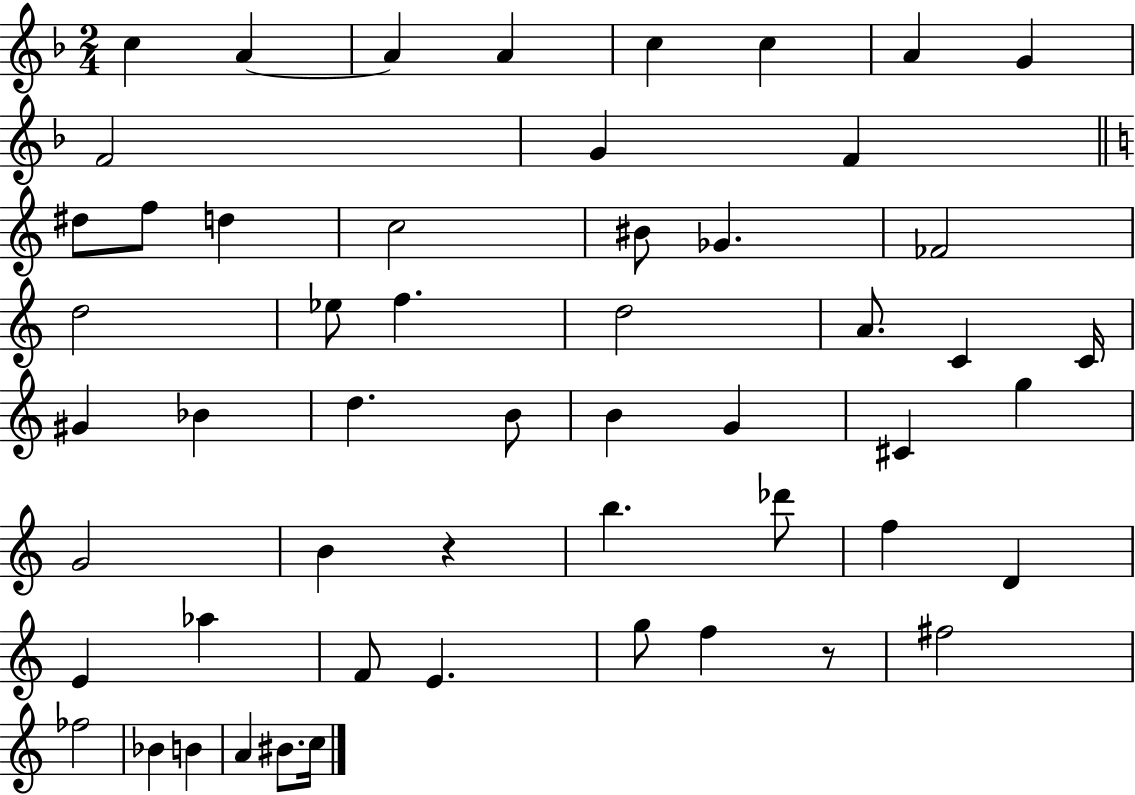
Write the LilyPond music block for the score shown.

{
  \clef treble
  \numericTimeSignature
  \time 2/4
  \key f \major
  c''4 a'4~ | a'4 a'4 | c''4 c''4 | a'4 g'4 | \break f'2 | g'4 f'4 | \bar "||" \break \key a \minor dis''8 f''8 d''4 | c''2 | bis'8 ges'4. | fes'2 | \break d''2 | ees''8 f''4. | d''2 | a'8. c'4 c'16 | \break gis'4 bes'4 | d''4. b'8 | b'4 g'4 | cis'4 g''4 | \break g'2 | b'4 r4 | b''4. des'''8 | f''4 d'4 | \break e'4 aes''4 | f'8 e'4. | g''8 f''4 r8 | fis''2 | \break fes''2 | bes'4 b'4 | a'4 bis'8. c''16 | \bar "|."
}